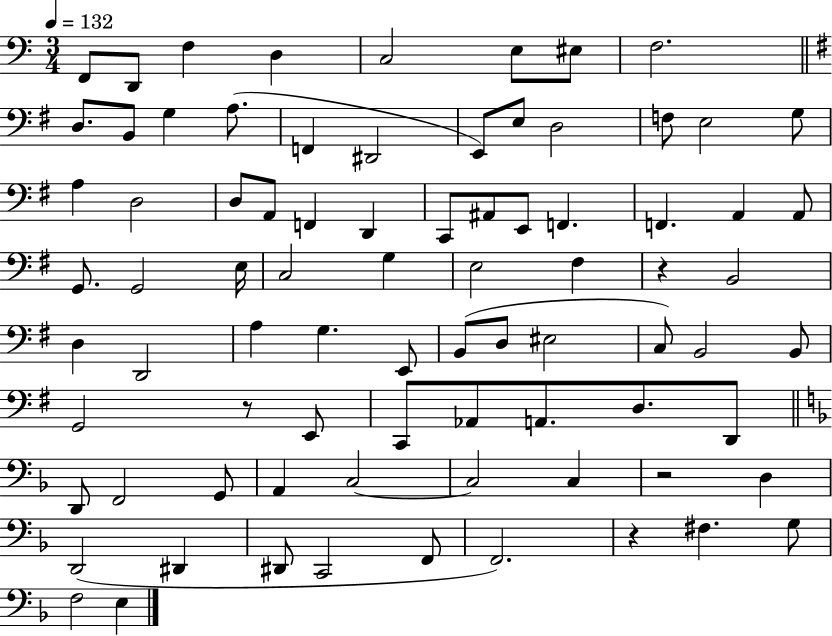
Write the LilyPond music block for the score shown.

{
  \clef bass
  \numericTimeSignature
  \time 3/4
  \key c \major
  \tempo 4 = 132
  f,8 d,8 f4 d4 | c2 e8 eis8 | f2. | \bar "||" \break \key g \major d8. b,8 g4 a8.( | f,4 dis,2 | e,8) e8 d2 | f8 e2 g8 | \break a4 d2 | d8 a,8 f,4 d,4 | c,8 ais,8 e,8 f,4. | f,4. a,4 a,8 | \break g,8. g,2 e16 | c2 g4 | e2 fis4 | r4 b,2 | \break d4 d,2 | a4 g4. e,8 | b,8( d8 eis2 | c8) b,2 b,8 | \break g,2 r8 e,8 | c,8 aes,8 a,8. d8. d,8 | \bar "||" \break \key d \minor d,8 f,2 g,8 | a,4 c2~ | c2 c4 | r2 d4 | \break d,2( dis,4 | dis,8 c,2 f,8 | f,2.) | r4 fis4. g8 | \break f2 e4 | \bar "|."
}